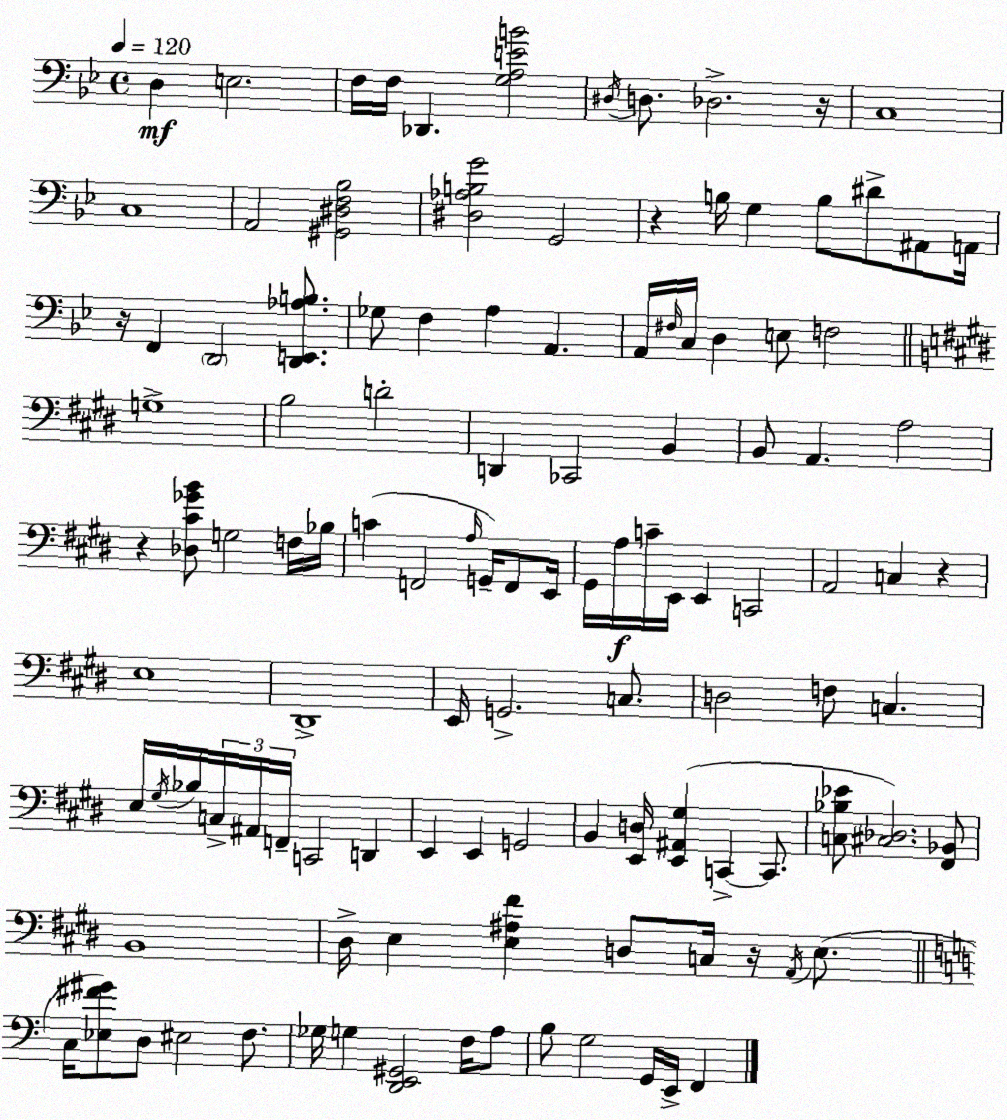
X:1
T:
M:C
L:1/8
Q:1/4=120
K:Bb clef=bass
!mf!D,2 =E,6 | F,/2 F,/2 _D,,3 [G,A,=E=B]4 | {/^D,/2} =D,3/2 !accent!_D,6 z/2 | C,8 |
C,8 | A,,4 [^G,,^D,F,B,]4 | [^D,_A,=B,G]4 G,,4 | z2 =B,/2 G,2 =B, !accent!^D ^A,, =A,,/2 |
z/2 F,,2 D,,4 [D,,=E,,_A,=B,]3/2 | _G, F,2 A,2 A,,3 | A,,/2 {^F,/2} C,/2 D,2 =E, =F,4 ||
K:E clef=bass
!accent!=G,8 | B,4 .=D4 | =D,,2 _C,,4 B,,2 | B,, A,,3 A,4 |
z2 [_D,C_GB] =G,4 =F,/2 _B,/2 | (=C2 =F,,4 {A,/2} !tenuto!=G,,/2) =F,, E,,/2 | G,,/2 !f!A,/2 !tenuto!=C/2 E,,/2 E,,2 =C,,4 | A,,4 =C,2 z2 |
E,8 | !accent!D,,8 | E,,/2 !accent!=G,,6 =C,3/2 | =D,4 =F, =C,3 |
E,/2 {/G,/2} _B,/2 (3!accent!=C,/2 ^A,,/2 !tenuto!=F,,/2 =C,,4 =D,,2 | E,,2 E,,2 =G,,4 | B,,2 [E,,=D,]/2 ([E,,^A,,G,]2 !accent!=C,,2- =C,,3/2 | [=C,_B,_E] [^C,_D,]6) [F,,_B,,] |
B,,8 | !accent!D,/2 E,2 [E,^A,F]2 =D, =C,/2 z/2 {/=A,,/2} (E,3/2 ||
K:Am clef=bass
C,/2 [_E,^F^G]) D, ^E,4 =F,3/2 | _G,/2 =G,2 [D,,E,,^G,,]4 F,/2 A, | B, G,4 G,,/2 !accent!E,,/2 F,,2 |]